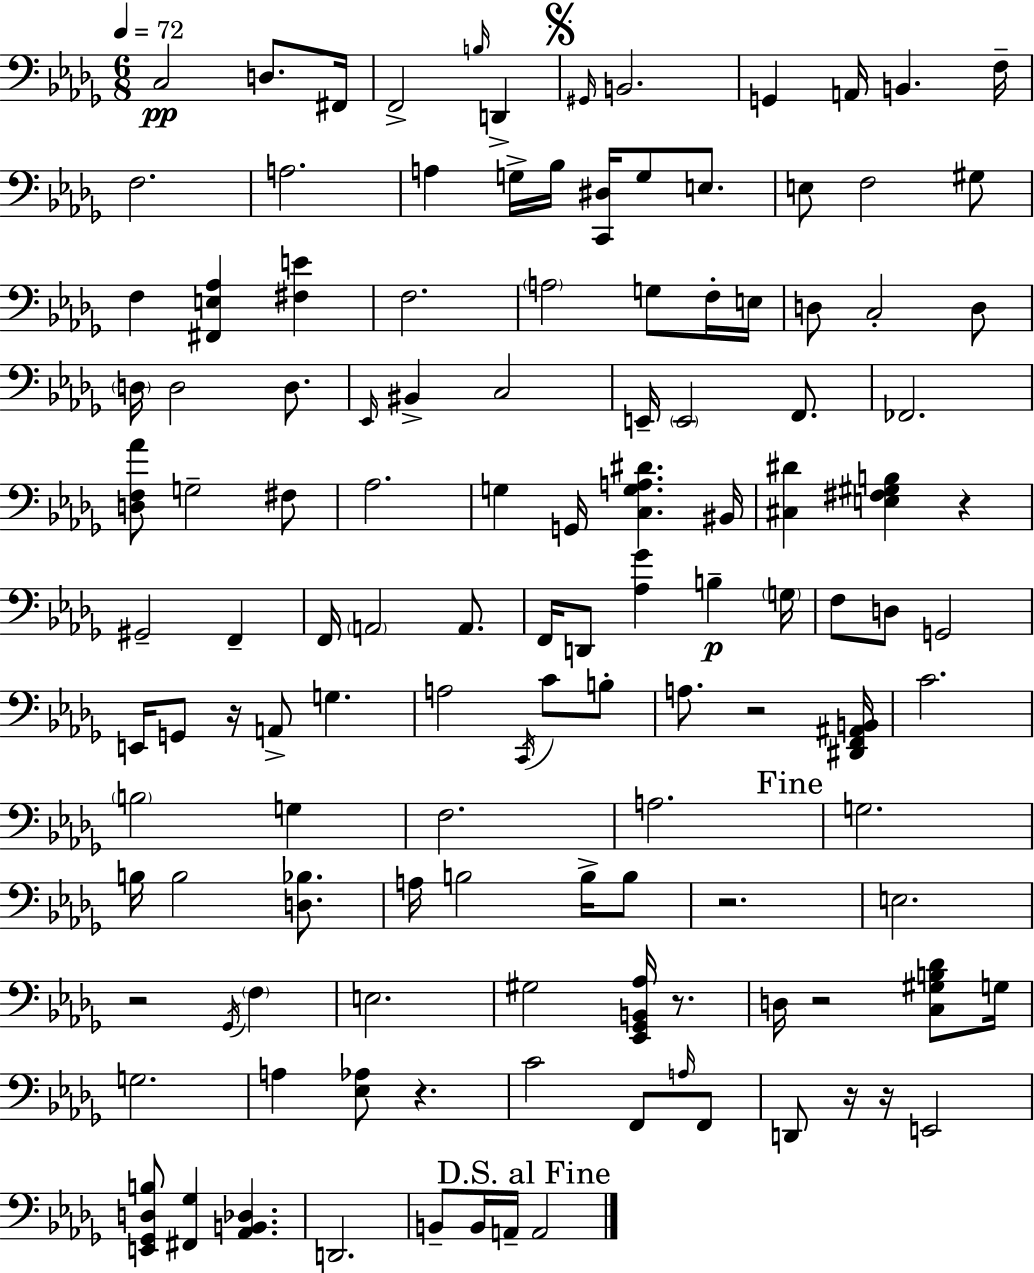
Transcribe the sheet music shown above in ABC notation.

X:1
T:
M:6/8
L:1/8
Q:1/4=72
K:Bbm clef=bass
!pp!C,4 =D,3/2 ^F,,/2 | !accent!F,,4 {=B,/2} !accent!=D,,2 !segno!| {^G,,/2} =B,,6 | =G,,2 =A,,/2 =B,,3 !tenuto!F,/2 |
F,6 | =A,6 | =A,2 !accent!=G,/2 B,/2 [C,,^D,]/2 =G, =E,3/2 | =E, F,4 ^G, |
F,2 [^F,,=E,A,]2 [^F,=E]2 | F,6 | =A,4 =G, .F,/2 =E,/2 | =D, .C,4 =D, |
=D,/2 =D,4 =D,3/2 | {E,,/2} !accent!^B,,2 C,4 | !tenuto!=E,,/2 =E,,4 F,,3/2 | _F,,6 |
[=D,F,A] !tenuto!=G,4 ^F, | A,6 | =G,2 =G,,/2 [C,=G,=A,^D]3 ^B,,/2 | [^C,^D]2 [=E,^F,^G,=B,]2 z2 |
!tenuto!^G,,4 !tenuto!F,,2 | F,,/2 =A,,4 =A,,3/2 | F,,/2 =D,, [A,G]2 !p!!tenuto!=B,2 =G,/2 | F, =D, =G,,4 |
=E,,/2 =G,, z/2 !accent!=A,, =G,3 | =A,4 {/C,,/2} C .=B, | =A,3/2 z4 [^D,,F,,^A,,=B,,]/2 | C6 |
=B,4 =G,2 | F,6 | =A,6 "^Fine"| =G,6 |
=B,/2 =B,4 [=D,_B,]3/2 | =A,/2 =B,4 !accent!=B,/2 =B, | z6 | =E,6 |
z4 {/G,,/2} F,2 | =E,6 | ^G,4 [E,,_G,,=B,,A,]/2 z3/2 | =D,/2 z4 [C,^G,=B,_D] =G,/2 |
=G,6 | =A,2 [E,_A,] z3 | C4 F,, {=A,/2} F,, | =D,, z/2 z/2 =E,,4 |
[=E,,G,,=D,=B,] [^F,,G,]2 [A,,=B,,_D,]3 | =D,,6 | !tenuto!=B,, =B,,/2 !tenuto!=A,,/2 =A,,4 "^D.S. al Fine"|]